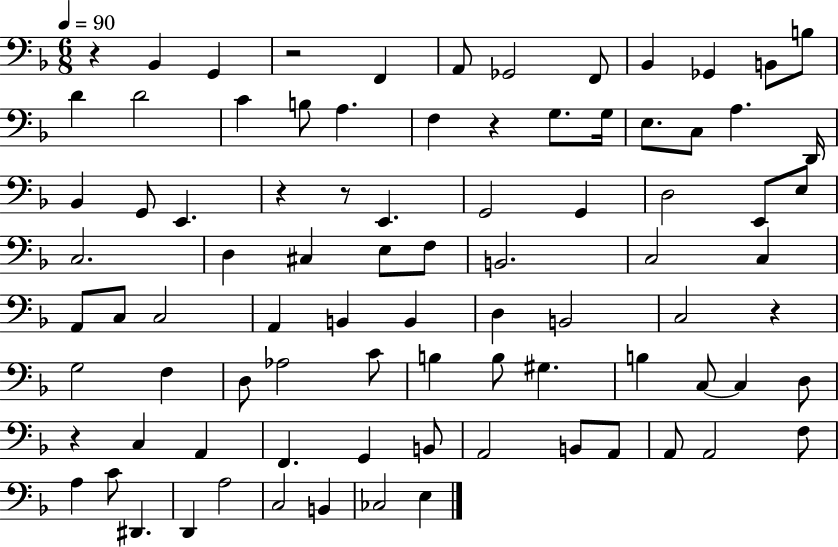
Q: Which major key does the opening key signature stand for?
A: F major